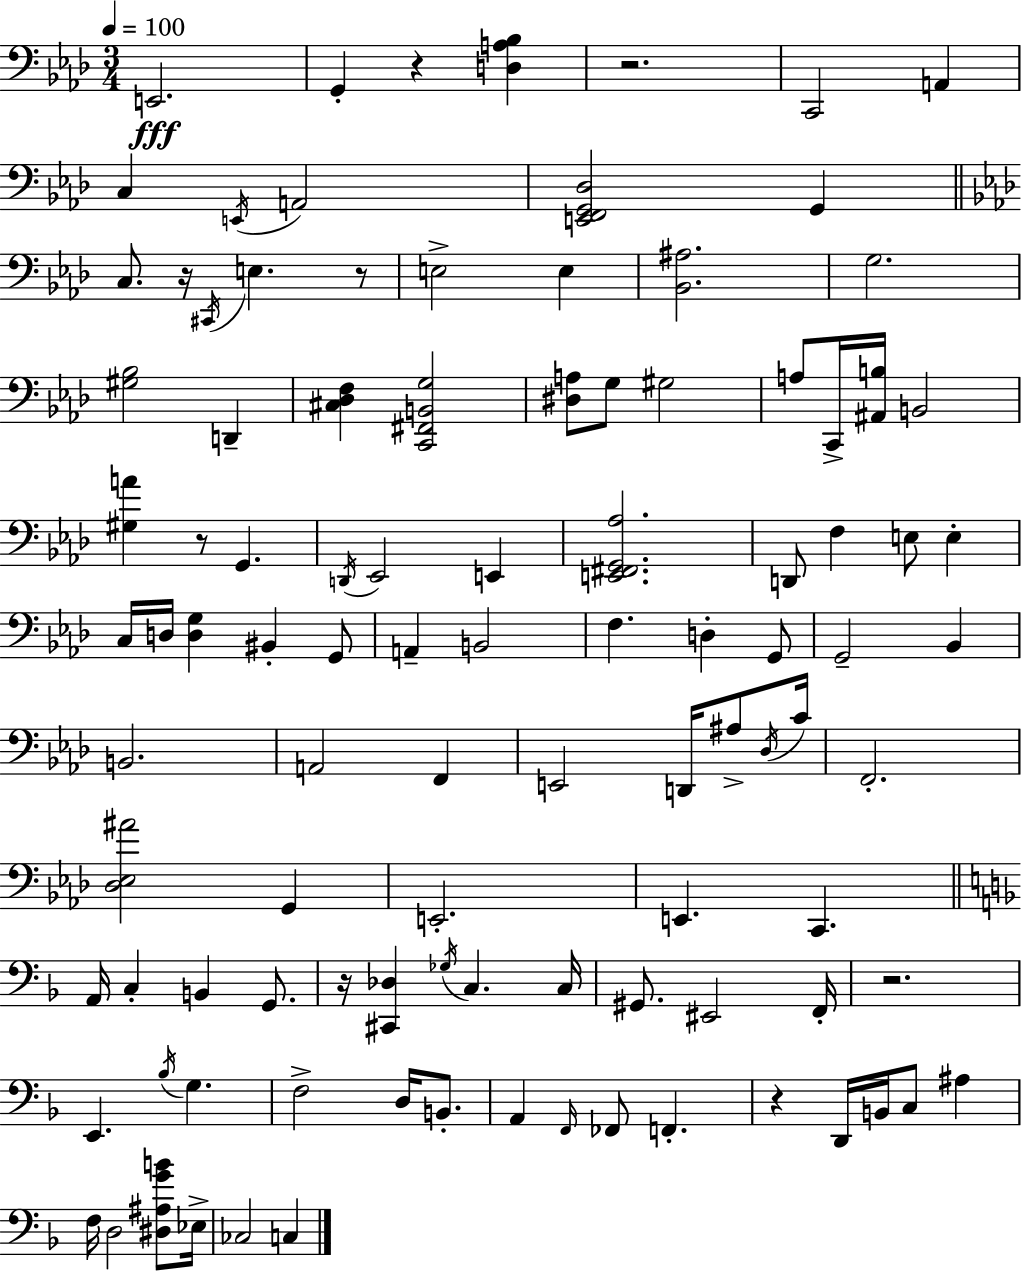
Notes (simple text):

E2/h. G2/q R/q [D3,A3,Bb3]/q R/h. C2/h A2/q C3/q {E2/s} A2/h [E2,F2,G2,Db3]/h G2/q C3/e. R/s {C#2/s} E3/q. R/e E3/h E3/q [Bb2,A#3]/h. G3/h. [G#3,Bb3]/h D2/q [C#3,Db3,F3]/q [C2,F#2,B2,G3]/h [D#3,A3]/e G3/e G#3/h A3/e C2/s [A#2,B3]/s B2/h [G#3,A4]/q R/e G2/q. {D2/s} Eb2/h E2/q [E2,F#2,G2,Ab3]/h. D2/e F3/q E3/e E3/q C3/s D3/s [D3,G3]/q B#2/q G2/e A2/q B2/h F3/q. D3/q G2/e G2/h Bb2/q B2/h. A2/h F2/q E2/h D2/s A#3/e {Db3/s} C4/s F2/h. [Db3,Eb3,A#4]/h G2/q E2/h. E2/q. C2/q. A2/s C3/q B2/q G2/e. R/s [C#2,Db3]/q {Gb3/s} C3/q. C3/s G#2/e. E#2/h F2/s R/h. E2/q. {Bb3/s} G3/q. F3/h D3/s B2/e. A2/q {F2/s} Fb2/e F2/q. R/q D2/s B2/s C3/e A#3/q F3/s D3/h [D#3,A#3,G4,B4]/e Eb3/s Cb3/h C3/q